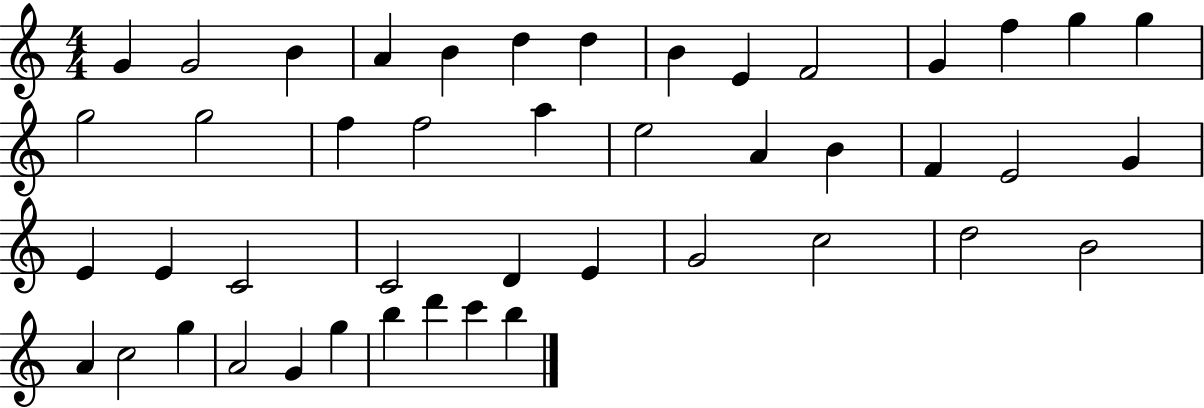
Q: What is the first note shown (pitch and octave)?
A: G4